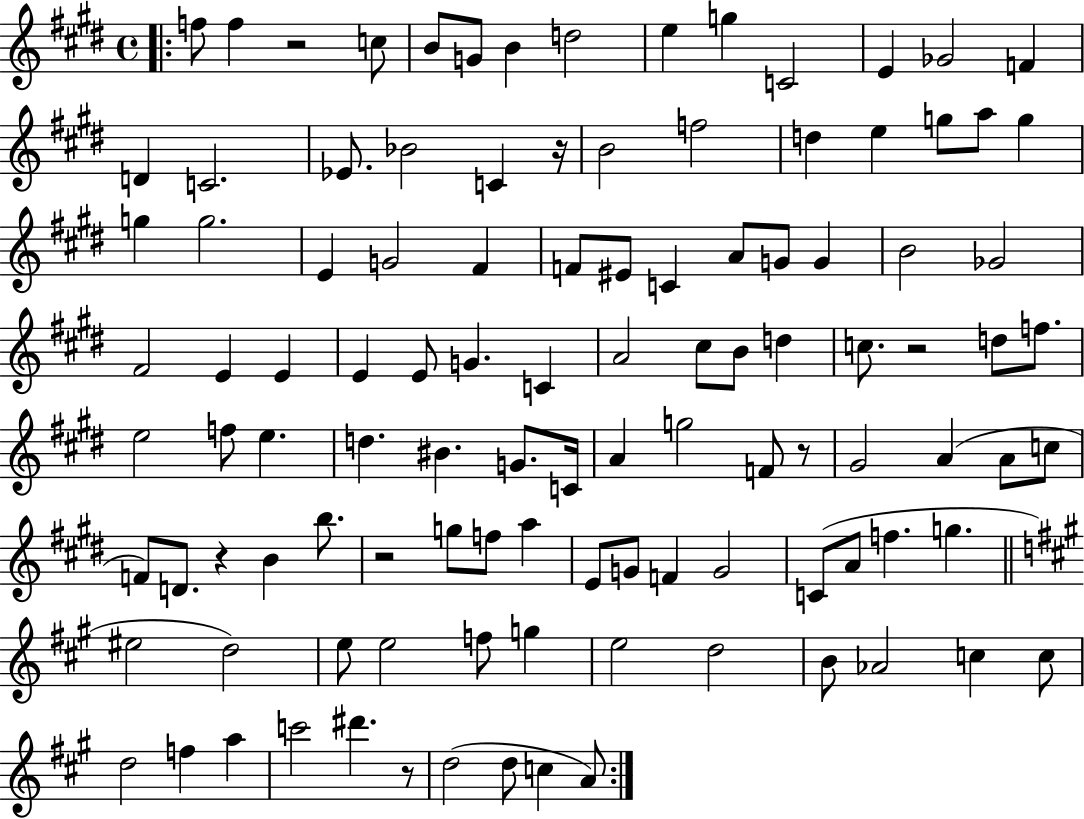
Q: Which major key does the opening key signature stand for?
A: E major